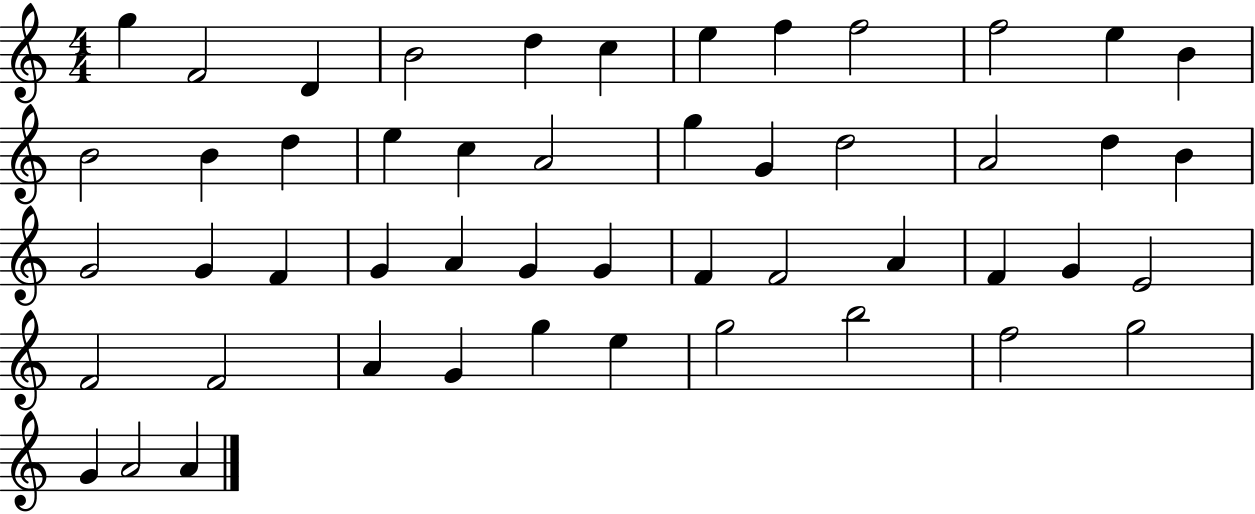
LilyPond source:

{
  \clef treble
  \numericTimeSignature
  \time 4/4
  \key c \major
  g''4 f'2 d'4 | b'2 d''4 c''4 | e''4 f''4 f''2 | f''2 e''4 b'4 | \break b'2 b'4 d''4 | e''4 c''4 a'2 | g''4 g'4 d''2 | a'2 d''4 b'4 | \break g'2 g'4 f'4 | g'4 a'4 g'4 g'4 | f'4 f'2 a'4 | f'4 g'4 e'2 | \break f'2 f'2 | a'4 g'4 g''4 e''4 | g''2 b''2 | f''2 g''2 | \break g'4 a'2 a'4 | \bar "|."
}